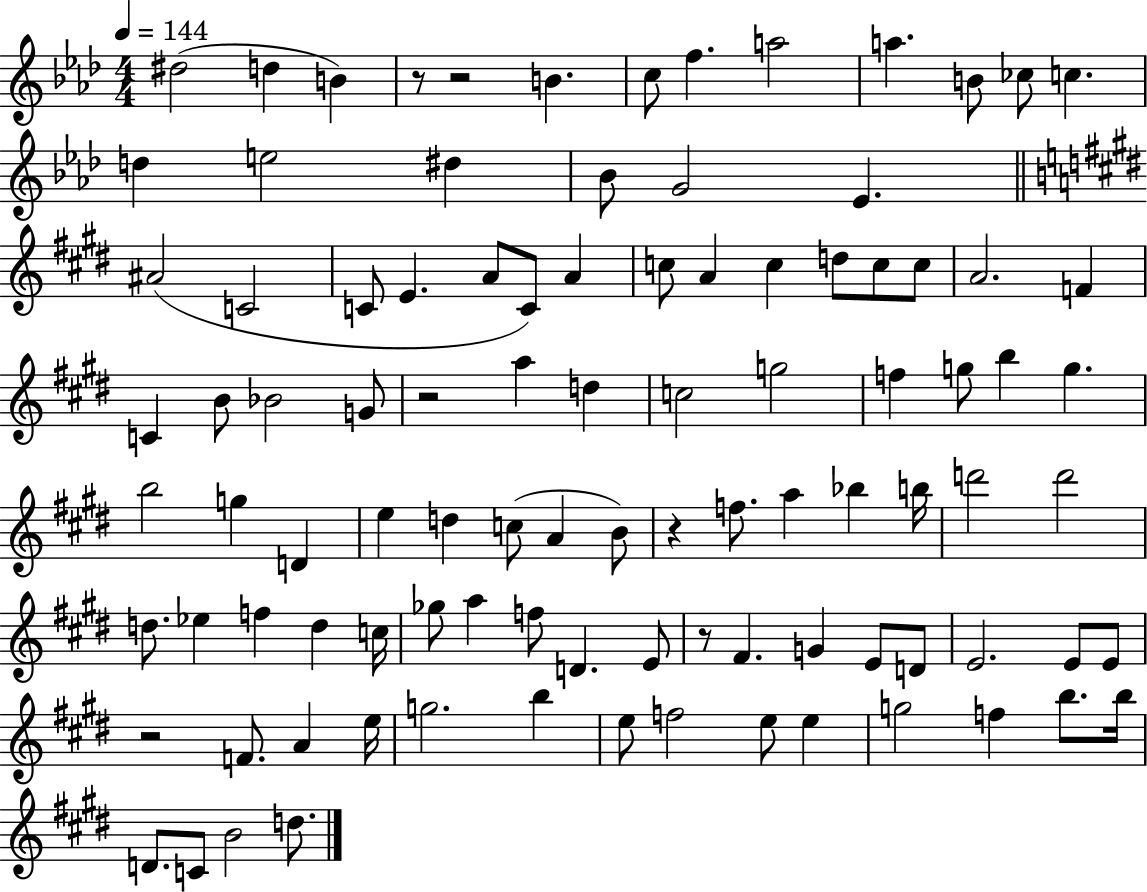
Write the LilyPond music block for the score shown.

{
  \clef treble
  \numericTimeSignature
  \time 4/4
  \key aes \major
  \tempo 4 = 144
  dis''2( d''4 b'4) | r8 r2 b'4. | c''8 f''4. a''2 | a''4. b'8 ces''8 c''4. | \break d''4 e''2 dis''4 | bes'8 g'2 ees'4. | \bar "||" \break \key e \major ais'2( c'2 | c'8 e'4. a'8 c'8) a'4 | c''8 a'4 c''4 d''8 c''8 c''8 | a'2. f'4 | \break c'4 b'8 bes'2 g'8 | r2 a''4 d''4 | c''2 g''2 | f''4 g''8 b''4 g''4. | \break b''2 g''4 d'4 | e''4 d''4 c''8( a'4 b'8) | r4 f''8. a''4 bes''4 b''16 | d'''2 d'''2 | \break d''8. ees''4 f''4 d''4 c''16 | ges''8 a''4 f''8 d'4. e'8 | r8 fis'4. g'4 e'8 d'8 | e'2. e'8 e'8 | \break r2 f'8. a'4 e''16 | g''2. b''4 | e''8 f''2 e''8 e''4 | g''2 f''4 b''8. b''16 | \break d'8. c'8 b'2 d''8. | \bar "|."
}